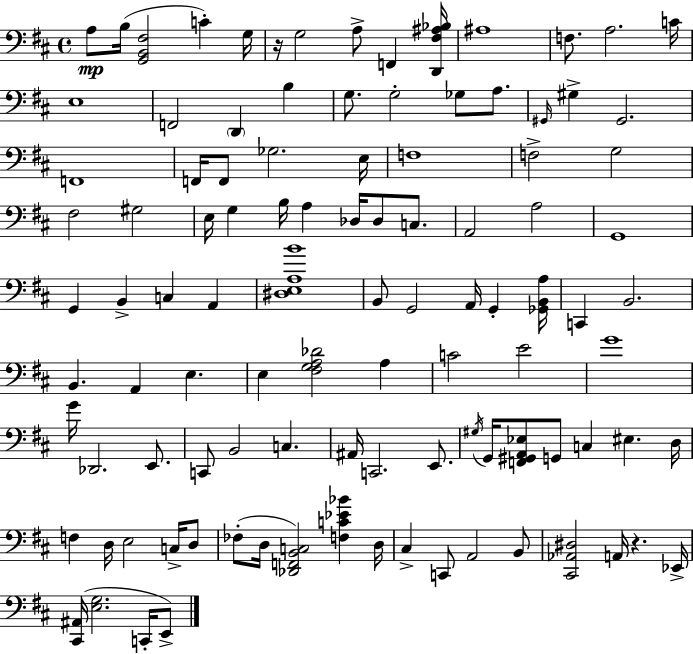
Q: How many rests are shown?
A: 2